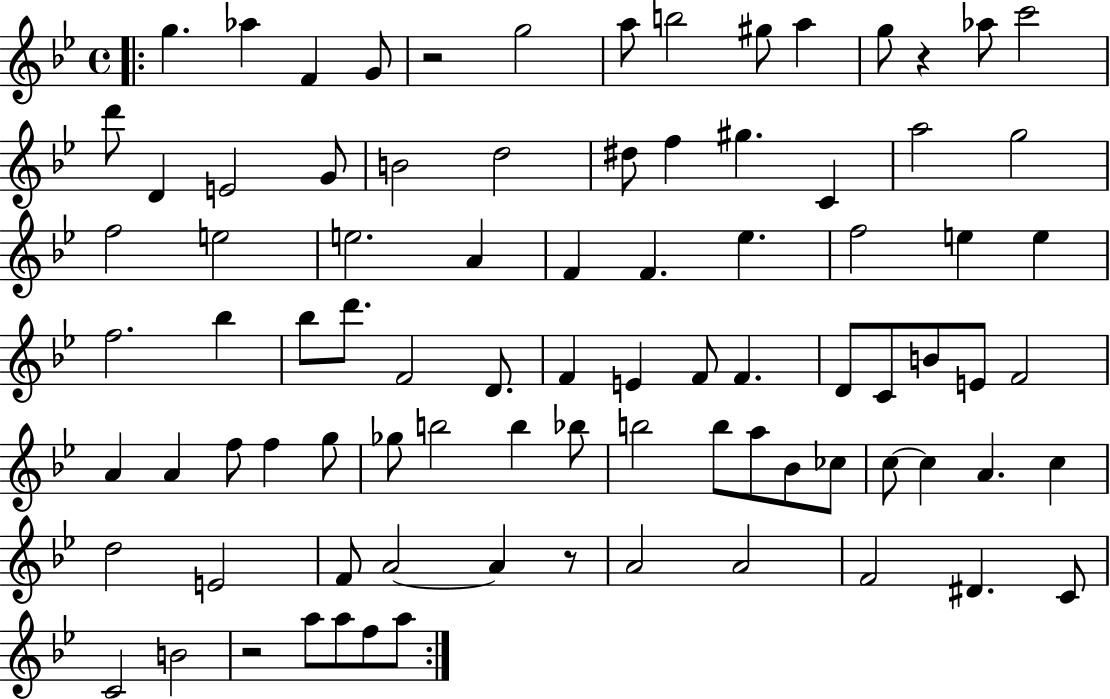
G5/q. Ab5/q F4/q G4/e R/h G5/h A5/e B5/h G#5/e A5/q G5/e R/q Ab5/e C6/h D6/e D4/q E4/h G4/e B4/h D5/h D#5/e F5/q G#5/q. C4/q A5/h G5/h F5/h E5/h E5/h. A4/q F4/q F4/q. Eb5/q. F5/h E5/q E5/q F5/h. Bb5/q Bb5/e D6/e. F4/h D4/e. F4/q E4/q F4/e F4/q. D4/e C4/e B4/e E4/e F4/h A4/q A4/q F5/e F5/q G5/e Gb5/e B5/h B5/q Bb5/e B5/h B5/e A5/e Bb4/e Cb5/e C5/e C5/q A4/q. C5/q D5/h E4/h F4/e A4/h A4/q R/e A4/h A4/h F4/h D#4/q. C4/e C4/h B4/h R/h A5/e A5/e F5/e A5/e